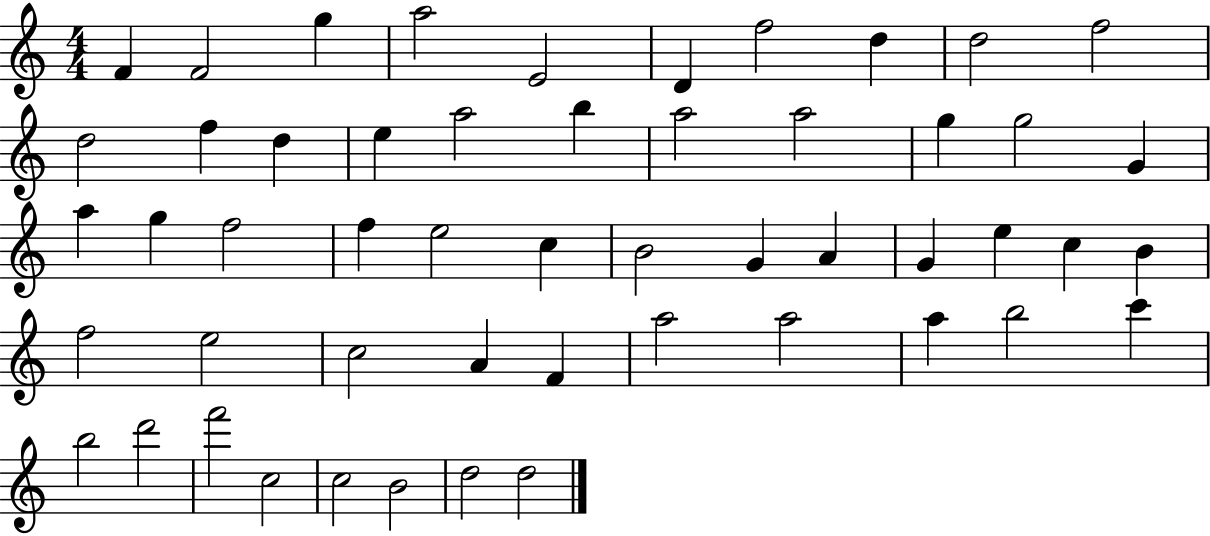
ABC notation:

X:1
T:
M:4/4
L:1/8
K:C
F2 F4 g2 | a4 E4 | D2 f4 d2 | d4 f4 |
d4 f2 d2 | e2 a4 b2 | a4 a4 | g2 g4 G2 |
a2 g2 f4 | f2 e4 c2 | B4 G2 A2 | G2 e2 c2 B2 |
f4 e4 | c4 A2 F2 | a4 a4 | a2 b4 c'2 |
b4 d'4 | f'4 c4 | c4 B4 | d4 d4 |]